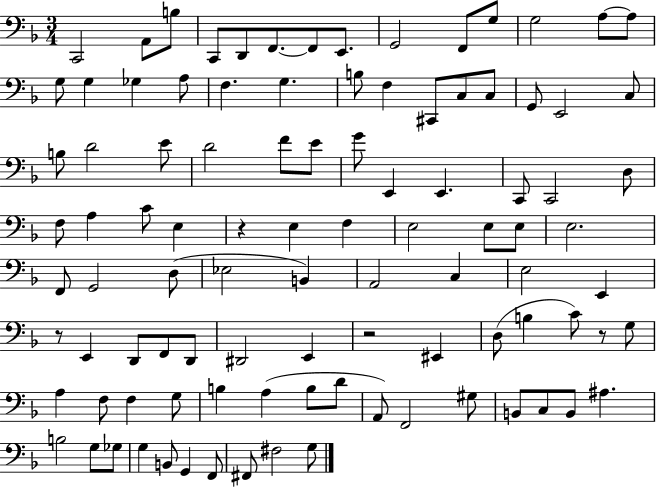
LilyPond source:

{
  \clef bass
  \numericTimeSignature
  \time 3/4
  \key f \major
  c,2 a,8 b8 | c,8 d,8 f,8.~ f,8 e,8. | g,2 f,8 g8 | g2 a8~ a8 | \break g8 g4 ges4 a8 | f4. g4. | b8 f4 cis,8 c8 c8 | g,8 e,2 c8 | \break b8 d'2 e'8 | d'2 f'8 e'8 | g'8 e,4 e,4. | c,8 c,2 d8 | \break f8 a4 c'8 e4 | r4 e4 f4 | e2 e8 e8 | e2. | \break f,8 g,2 d8( | ees2 b,4) | a,2 c4 | e2 e,4 | \break r8 e,4 d,8 f,8 d,8 | dis,2 e,4 | r2 eis,4 | d8( b4 c'8) r8 g8 | \break a4 f8 f4 g8 | b4 a4( b8 d'8 | a,8) f,2 gis8 | b,8 c8 b,8 ais4. | \break b2 g8 ges8 | g4 b,8 g,4 f,8 | fis,8 fis2 g8 | \bar "|."
}